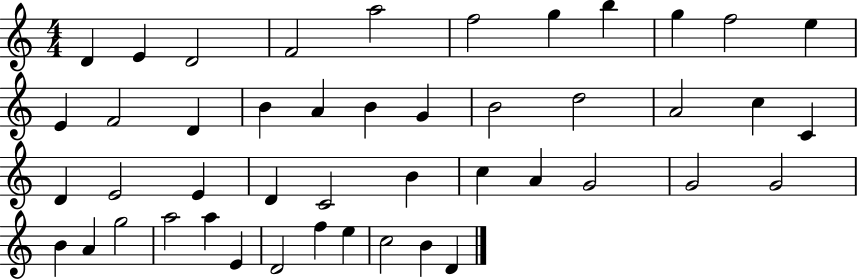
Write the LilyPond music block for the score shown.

{
  \clef treble
  \numericTimeSignature
  \time 4/4
  \key c \major
  d'4 e'4 d'2 | f'2 a''2 | f''2 g''4 b''4 | g''4 f''2 e''4 | \break e'4 f'2 d'4 | b'4 a'4 b'4 g'4 | b'2 d''2 | a'2 c''4 c'4 | \break d'4 e'2 e'4 | d'4 c'2 b'4 | c''4 a'4 g'2 | g'2 g'2 | \break b'4 a'4 g''2 | a''2 a''4 e'4 | d'2 f''4 e''4 | c''2 b'4 d'4 | \break \bar "|."
}